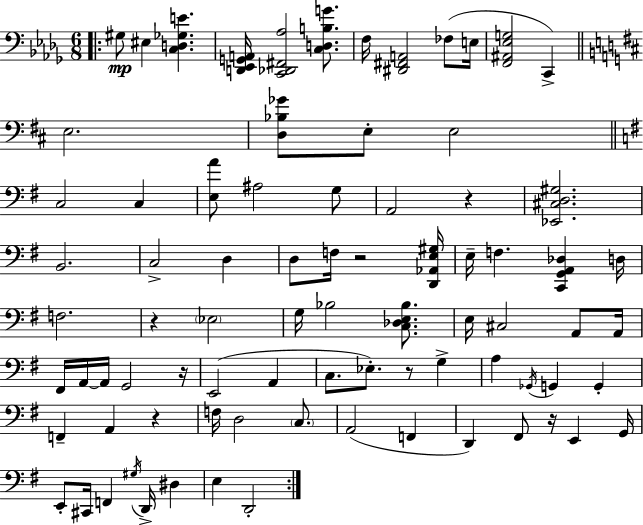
X:1
T:
M:6/8
L:1/8
K:Bbm clef=bass
|: !mp!^G, ^E,2 [C,=D,_G,=E]3 | [=D,,E,,=G,,=A,,]/2 [C,,_D,,^F,,_A,]4 [C,=D,=B,=G]3/2 | F,/2 [^D,,^F,,=A,,]4 (_F, =E,/2 | [F,,^A,,E,=G,]4 !accent!C,,2) ||
K:D clef=bass
E,6 | [D,_B,_G] .E, E,4 ||
K:G clef=bass
C,4 C,2 | [E,A] ^A,4 G, | A,,4 z2 | [_E,,^C,D,^G,]6 |
B,,6 | !accent!C,4 D,2 | D, =F,/2 z4 [D,,_A,,E,^G,]/2 | !tenuto!E,/2 =F,3 [C,,G,,A,,_D,]2 =D,/2 |
=F,6 | z2 _E,4 | G,/2 _B,4 [C,_D,E,_B,]3/2 | E,/2 ^C,4 A,, A,,/2 |
F,,/2 A,,/2- A,,/2 G,,4 z/2 | (E,,4 A,,2 | C,3/2 ._E,3/2) z !accent!G,2 | A,2 {/_G,,/2} =G,,2 .=G,,2 |
!tenuto!=F,,2 A,,2 z2 | =F,/2 D,4 C,3/2 | (A,,4 =F,,2 | D,,2) F,, z/2 E,,2 G,,/2 |
.E,, ^C,,/2 =F,,2 {/^G,/2} !accent!D,,/2 ^D,2 | E,2 .D,,4 :|